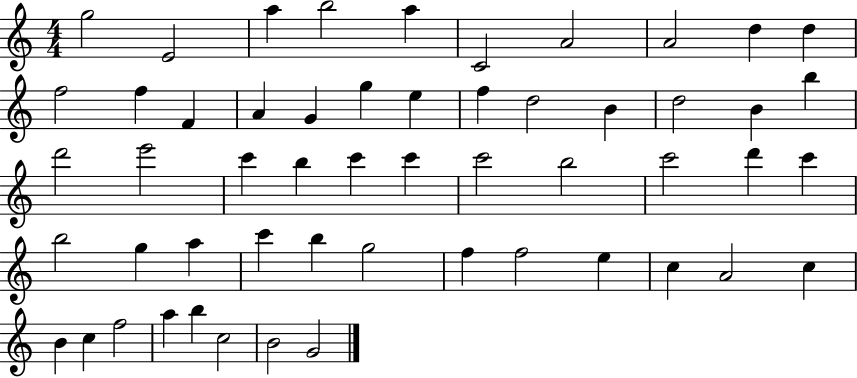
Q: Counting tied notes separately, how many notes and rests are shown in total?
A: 54